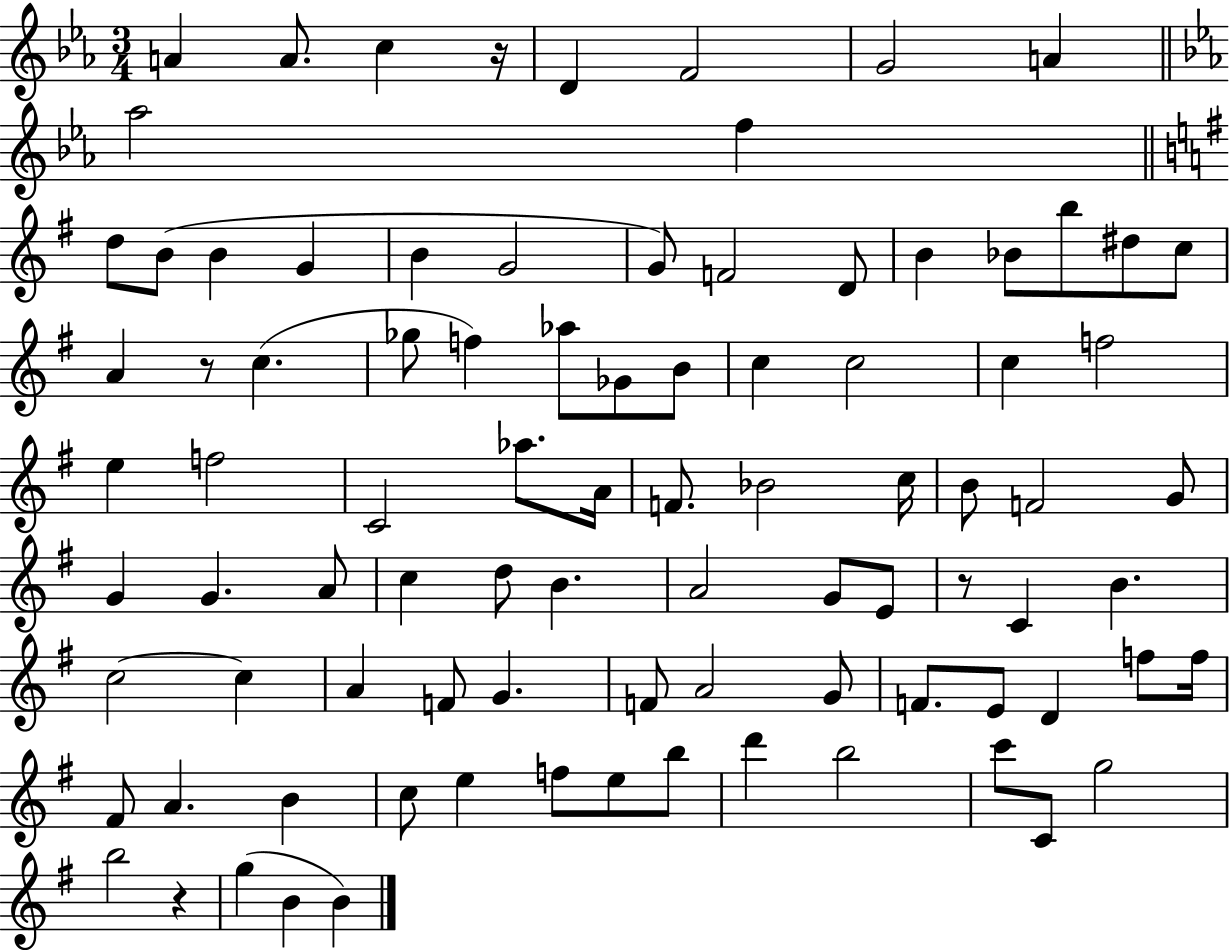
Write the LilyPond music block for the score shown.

{
  \clef treble
  \numericTimeSignature
  \time 3/4
  \key ees \major
  a'4 a'8. c''4 r16 | d'4 f'2 | g'2 a'4 | \bar "||" \break \key ees \major aes''2 f''4 | \bar "||" \break \key g \major d''8 b'8( b'4 g'4 | b'4 g'2 | g'8) f'2 d'8 | b'4 bes'8 b''8 dis''8 c''8 | \break a'4 r8 c''4.( | ges''8 f''4) aes''8 ges'8 b'8 | c''4 c''2 | c''4 f''2 | \break e''4 f''2 | c'2 aes''8. a'16 | f'8. bes'2 c''16 | b'8 f'2 g'8 | \break g'4 g'4. a'8 | c''4 d''8 b'4. | a'2 g'8 e'8 | r8 c'4 b'4. | \break c''2~ c''4 | a'4 f'8 g'4. | f'8 a'2 g'8 | f'8. e'8 d'4 f''8 f''16 | \break fis'8 a'4. b'4 | c''8 e''4 f''8 e''8 b''8 | d'''4 b''2 | c'''8 c'8 g''2 | \break b''2 r4 | g''4( b'4 b'4) | \bar "|."
}